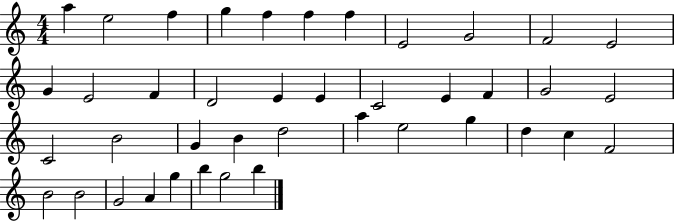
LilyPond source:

{
  \clef treble
  \numericTimeSignature
  \time 4/4
  \key c \major
  a''4 e''2 f''4 | g''4 f''4 f''4 f''4 | e'2 g'2 | f'2 e'2 | \break g'4 e'2 f'4 | d'2 e'4 e'4 | c'2 e'4 f'4 | g'2 e'2 | \break c'2 b'2 | g'4 b'4 d''2 | a''4 e''2 g''4 | d''4 c''4 f'2 | \break b'2 b'2 | g'2 a'4 g''4 | b''4 g''2 b''4 | \bar "|."
}